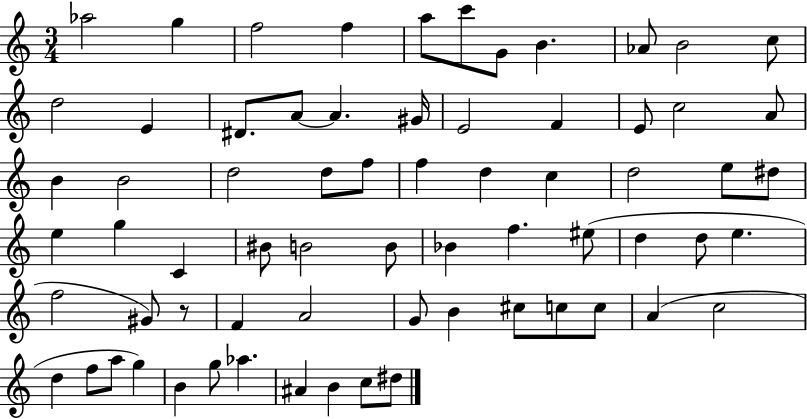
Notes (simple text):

Ab5/h G5/q F5/h F5/q A5/e C6/e G4/e B4/q. Ab4/e B4/h C5/e D5/h E4/q D#4/e. A4/e A4/q. G#4/s E4/h F4/q E4/e C5/h A4/e B4/q B4/h D5/h D5/e F5/e F5/q D5/q C5/q D5/h E5/e D#5/e E5/q G5/q C4/q B#4/e B4/h B4/e Bb4/q F5/q. E#5/e D5/q D5/e E5/q. F5/h G#4/e R/e F4/q A4/h G4/e B4/q C#5/e C5/e C5/e A4/q C5/h D5/q F5/e A5/e G5/q B4/q G5/e Ab5/q. A#4/q B4/q C5/e D#5/e